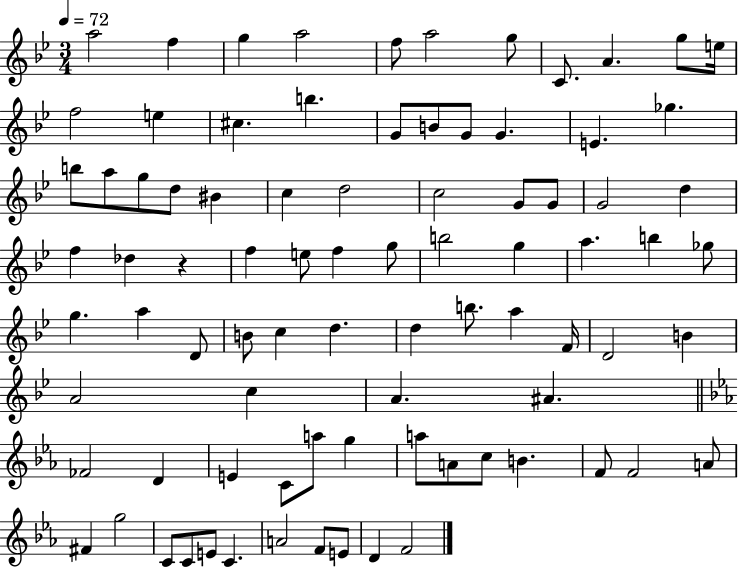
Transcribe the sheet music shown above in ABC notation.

X:1
T:
M:3/4
L:1/8
Q:1/4=72
K:Bb
a4 f2 | g2 a4 | f a4 g | C3/2 A3 g =e/2 |
f4 =e2 | ^c3 =b3 | G =B G G3 | =E3 _g3 |
=b a g d ^B2 | c2 d4 | c4 G G | G4 d2 |
f2 _d2 z2 | f2 =e f2 g | =b4 g2 | a3 =b2 _g |
g3 a2 D | =B c2 d3 | d2 =b3/2 a2 F/2 | D4 =B2 |
A4 c2 | A3 ^A3 ||
K:Cm
_F4 D2 | =E2 C =a g2 | =a =A c =B3 | F F4 =A |
^F2 g4 | C C =E C3 | =A4 F =E | D2 F4 |]